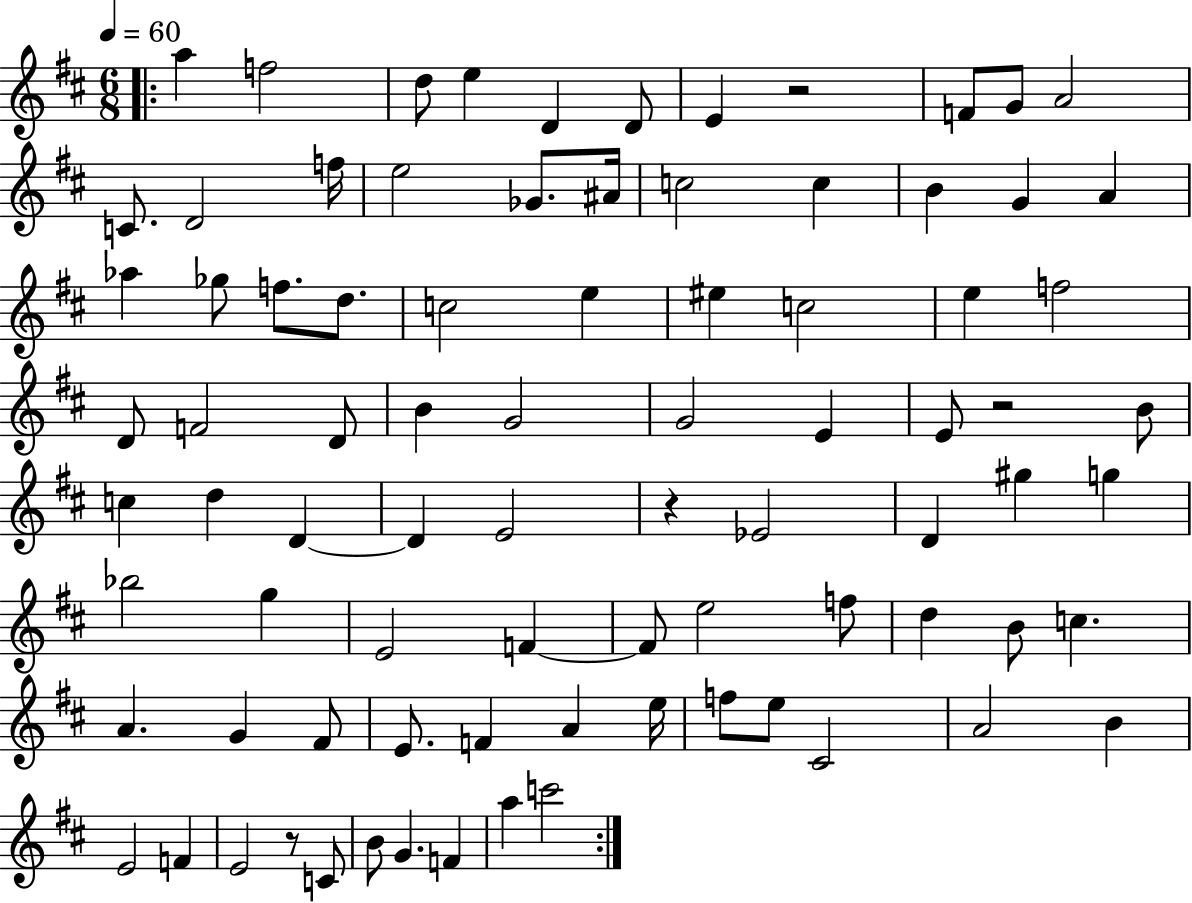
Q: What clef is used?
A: treble